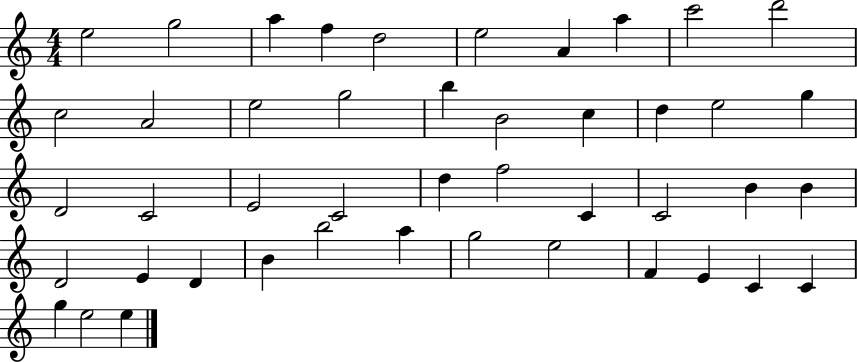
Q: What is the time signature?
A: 4/4